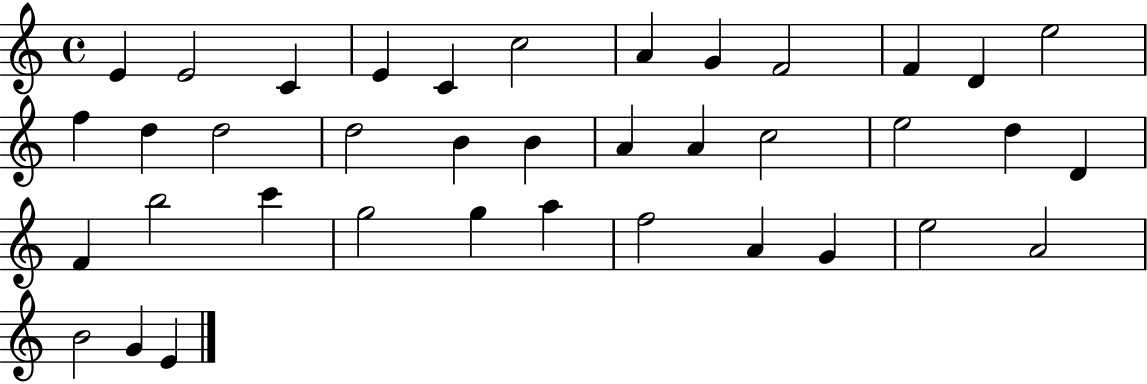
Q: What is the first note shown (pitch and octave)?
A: E4